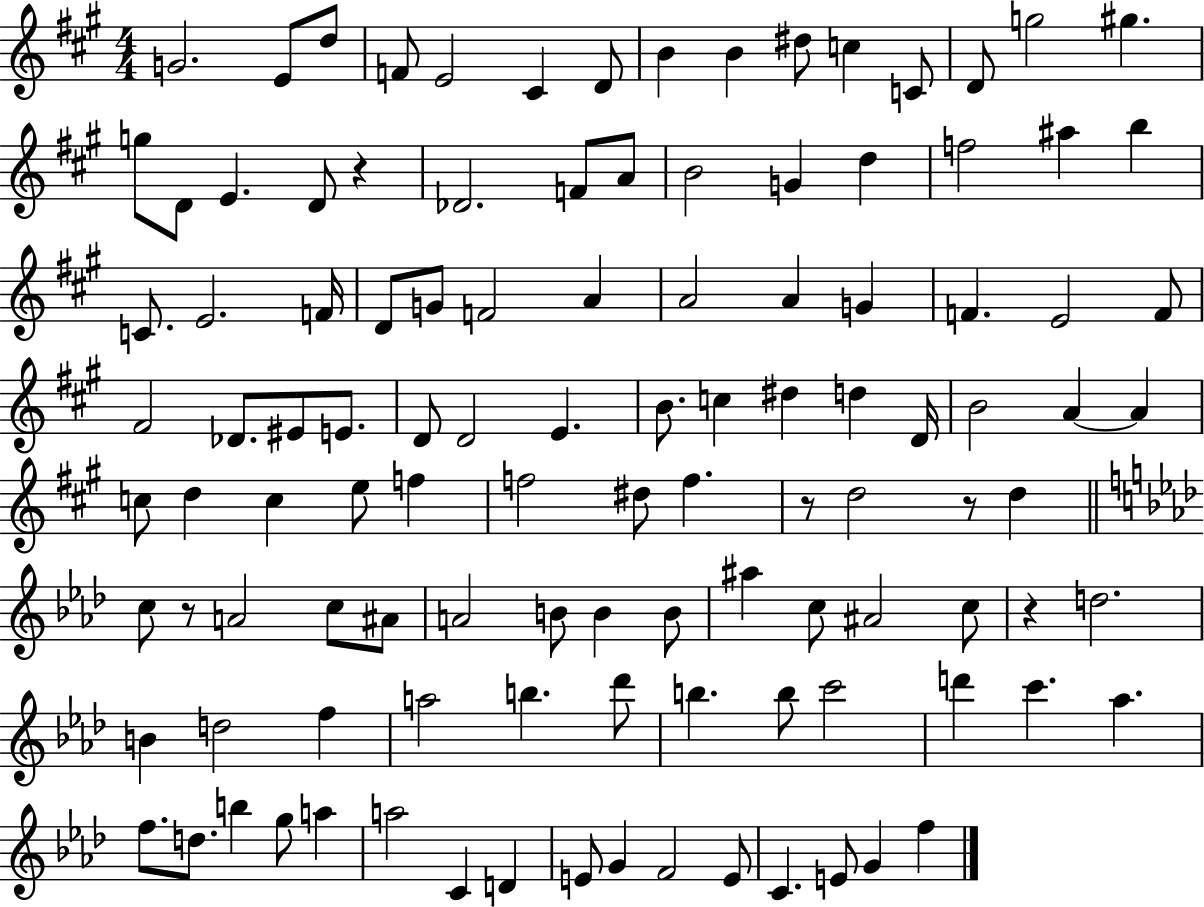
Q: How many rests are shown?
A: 5